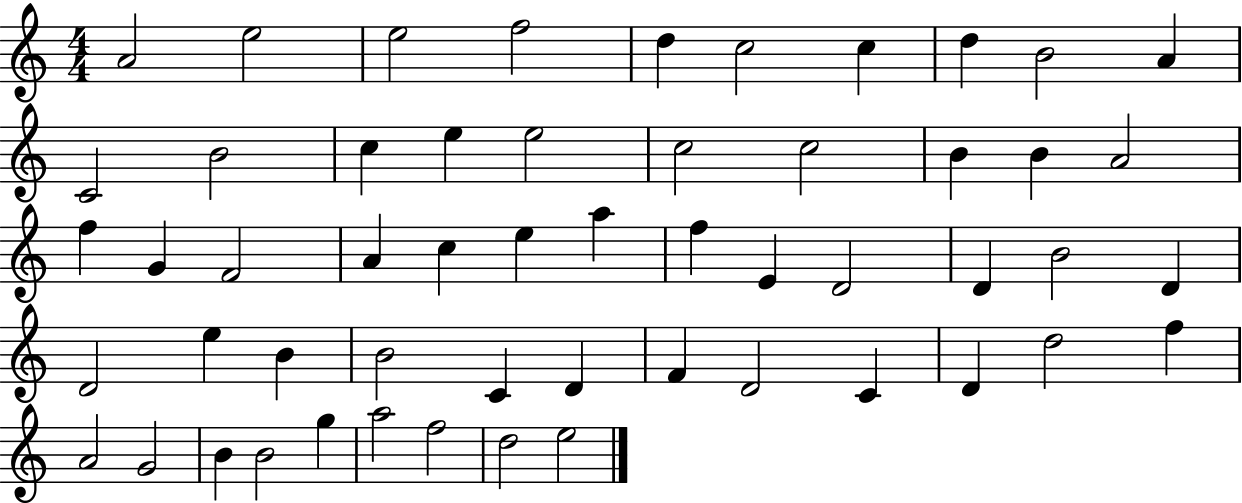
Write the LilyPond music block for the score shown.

{
  \clef treble
  \numericTimeSignature
  \time 4/4
  \key c \major
  a'2 e''2 | e''2 f''2 | d''4 c''2 c''4 | d''4 b'2 a'4 | \break c'2 b'2 | c''4 e''4 e''2 | c''2 c''2 | b'4 b'4 a'2 | \break f''4 g'4 f'2 | a'4 c''4 e''4 a''4 | f''4 e'4 d'2 | d'4 b'2 d'4 | \break d'2 e''4 b'4 | b'2 c'4 d'4 | f'4 d'2 c'4 | d'4 d''2 f''4 | \break a'2 g'2 | b'4 b'2 g''4 | a''2 f''2 | d''2 e''2 | \break \bar "|."
}